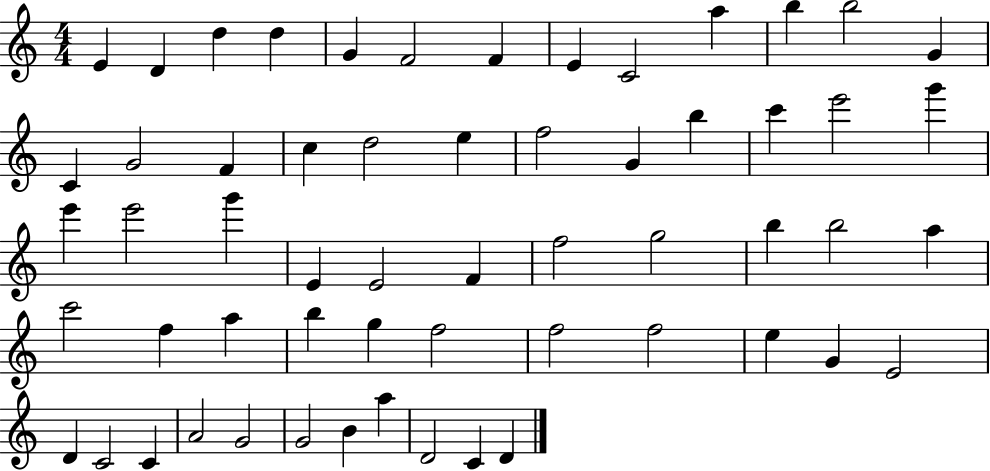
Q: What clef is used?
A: treble